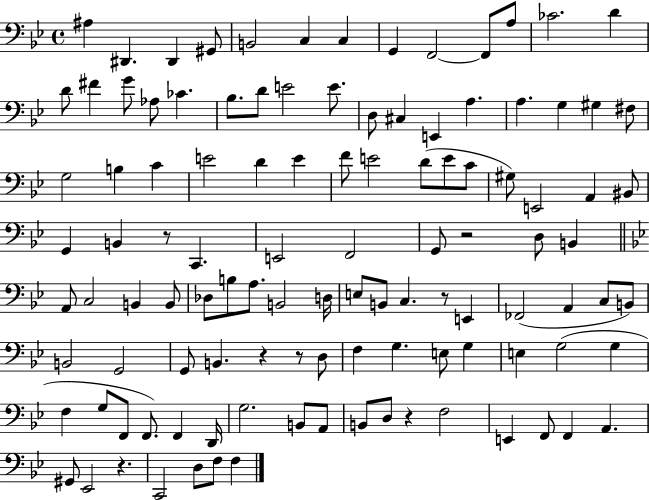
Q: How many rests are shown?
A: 7